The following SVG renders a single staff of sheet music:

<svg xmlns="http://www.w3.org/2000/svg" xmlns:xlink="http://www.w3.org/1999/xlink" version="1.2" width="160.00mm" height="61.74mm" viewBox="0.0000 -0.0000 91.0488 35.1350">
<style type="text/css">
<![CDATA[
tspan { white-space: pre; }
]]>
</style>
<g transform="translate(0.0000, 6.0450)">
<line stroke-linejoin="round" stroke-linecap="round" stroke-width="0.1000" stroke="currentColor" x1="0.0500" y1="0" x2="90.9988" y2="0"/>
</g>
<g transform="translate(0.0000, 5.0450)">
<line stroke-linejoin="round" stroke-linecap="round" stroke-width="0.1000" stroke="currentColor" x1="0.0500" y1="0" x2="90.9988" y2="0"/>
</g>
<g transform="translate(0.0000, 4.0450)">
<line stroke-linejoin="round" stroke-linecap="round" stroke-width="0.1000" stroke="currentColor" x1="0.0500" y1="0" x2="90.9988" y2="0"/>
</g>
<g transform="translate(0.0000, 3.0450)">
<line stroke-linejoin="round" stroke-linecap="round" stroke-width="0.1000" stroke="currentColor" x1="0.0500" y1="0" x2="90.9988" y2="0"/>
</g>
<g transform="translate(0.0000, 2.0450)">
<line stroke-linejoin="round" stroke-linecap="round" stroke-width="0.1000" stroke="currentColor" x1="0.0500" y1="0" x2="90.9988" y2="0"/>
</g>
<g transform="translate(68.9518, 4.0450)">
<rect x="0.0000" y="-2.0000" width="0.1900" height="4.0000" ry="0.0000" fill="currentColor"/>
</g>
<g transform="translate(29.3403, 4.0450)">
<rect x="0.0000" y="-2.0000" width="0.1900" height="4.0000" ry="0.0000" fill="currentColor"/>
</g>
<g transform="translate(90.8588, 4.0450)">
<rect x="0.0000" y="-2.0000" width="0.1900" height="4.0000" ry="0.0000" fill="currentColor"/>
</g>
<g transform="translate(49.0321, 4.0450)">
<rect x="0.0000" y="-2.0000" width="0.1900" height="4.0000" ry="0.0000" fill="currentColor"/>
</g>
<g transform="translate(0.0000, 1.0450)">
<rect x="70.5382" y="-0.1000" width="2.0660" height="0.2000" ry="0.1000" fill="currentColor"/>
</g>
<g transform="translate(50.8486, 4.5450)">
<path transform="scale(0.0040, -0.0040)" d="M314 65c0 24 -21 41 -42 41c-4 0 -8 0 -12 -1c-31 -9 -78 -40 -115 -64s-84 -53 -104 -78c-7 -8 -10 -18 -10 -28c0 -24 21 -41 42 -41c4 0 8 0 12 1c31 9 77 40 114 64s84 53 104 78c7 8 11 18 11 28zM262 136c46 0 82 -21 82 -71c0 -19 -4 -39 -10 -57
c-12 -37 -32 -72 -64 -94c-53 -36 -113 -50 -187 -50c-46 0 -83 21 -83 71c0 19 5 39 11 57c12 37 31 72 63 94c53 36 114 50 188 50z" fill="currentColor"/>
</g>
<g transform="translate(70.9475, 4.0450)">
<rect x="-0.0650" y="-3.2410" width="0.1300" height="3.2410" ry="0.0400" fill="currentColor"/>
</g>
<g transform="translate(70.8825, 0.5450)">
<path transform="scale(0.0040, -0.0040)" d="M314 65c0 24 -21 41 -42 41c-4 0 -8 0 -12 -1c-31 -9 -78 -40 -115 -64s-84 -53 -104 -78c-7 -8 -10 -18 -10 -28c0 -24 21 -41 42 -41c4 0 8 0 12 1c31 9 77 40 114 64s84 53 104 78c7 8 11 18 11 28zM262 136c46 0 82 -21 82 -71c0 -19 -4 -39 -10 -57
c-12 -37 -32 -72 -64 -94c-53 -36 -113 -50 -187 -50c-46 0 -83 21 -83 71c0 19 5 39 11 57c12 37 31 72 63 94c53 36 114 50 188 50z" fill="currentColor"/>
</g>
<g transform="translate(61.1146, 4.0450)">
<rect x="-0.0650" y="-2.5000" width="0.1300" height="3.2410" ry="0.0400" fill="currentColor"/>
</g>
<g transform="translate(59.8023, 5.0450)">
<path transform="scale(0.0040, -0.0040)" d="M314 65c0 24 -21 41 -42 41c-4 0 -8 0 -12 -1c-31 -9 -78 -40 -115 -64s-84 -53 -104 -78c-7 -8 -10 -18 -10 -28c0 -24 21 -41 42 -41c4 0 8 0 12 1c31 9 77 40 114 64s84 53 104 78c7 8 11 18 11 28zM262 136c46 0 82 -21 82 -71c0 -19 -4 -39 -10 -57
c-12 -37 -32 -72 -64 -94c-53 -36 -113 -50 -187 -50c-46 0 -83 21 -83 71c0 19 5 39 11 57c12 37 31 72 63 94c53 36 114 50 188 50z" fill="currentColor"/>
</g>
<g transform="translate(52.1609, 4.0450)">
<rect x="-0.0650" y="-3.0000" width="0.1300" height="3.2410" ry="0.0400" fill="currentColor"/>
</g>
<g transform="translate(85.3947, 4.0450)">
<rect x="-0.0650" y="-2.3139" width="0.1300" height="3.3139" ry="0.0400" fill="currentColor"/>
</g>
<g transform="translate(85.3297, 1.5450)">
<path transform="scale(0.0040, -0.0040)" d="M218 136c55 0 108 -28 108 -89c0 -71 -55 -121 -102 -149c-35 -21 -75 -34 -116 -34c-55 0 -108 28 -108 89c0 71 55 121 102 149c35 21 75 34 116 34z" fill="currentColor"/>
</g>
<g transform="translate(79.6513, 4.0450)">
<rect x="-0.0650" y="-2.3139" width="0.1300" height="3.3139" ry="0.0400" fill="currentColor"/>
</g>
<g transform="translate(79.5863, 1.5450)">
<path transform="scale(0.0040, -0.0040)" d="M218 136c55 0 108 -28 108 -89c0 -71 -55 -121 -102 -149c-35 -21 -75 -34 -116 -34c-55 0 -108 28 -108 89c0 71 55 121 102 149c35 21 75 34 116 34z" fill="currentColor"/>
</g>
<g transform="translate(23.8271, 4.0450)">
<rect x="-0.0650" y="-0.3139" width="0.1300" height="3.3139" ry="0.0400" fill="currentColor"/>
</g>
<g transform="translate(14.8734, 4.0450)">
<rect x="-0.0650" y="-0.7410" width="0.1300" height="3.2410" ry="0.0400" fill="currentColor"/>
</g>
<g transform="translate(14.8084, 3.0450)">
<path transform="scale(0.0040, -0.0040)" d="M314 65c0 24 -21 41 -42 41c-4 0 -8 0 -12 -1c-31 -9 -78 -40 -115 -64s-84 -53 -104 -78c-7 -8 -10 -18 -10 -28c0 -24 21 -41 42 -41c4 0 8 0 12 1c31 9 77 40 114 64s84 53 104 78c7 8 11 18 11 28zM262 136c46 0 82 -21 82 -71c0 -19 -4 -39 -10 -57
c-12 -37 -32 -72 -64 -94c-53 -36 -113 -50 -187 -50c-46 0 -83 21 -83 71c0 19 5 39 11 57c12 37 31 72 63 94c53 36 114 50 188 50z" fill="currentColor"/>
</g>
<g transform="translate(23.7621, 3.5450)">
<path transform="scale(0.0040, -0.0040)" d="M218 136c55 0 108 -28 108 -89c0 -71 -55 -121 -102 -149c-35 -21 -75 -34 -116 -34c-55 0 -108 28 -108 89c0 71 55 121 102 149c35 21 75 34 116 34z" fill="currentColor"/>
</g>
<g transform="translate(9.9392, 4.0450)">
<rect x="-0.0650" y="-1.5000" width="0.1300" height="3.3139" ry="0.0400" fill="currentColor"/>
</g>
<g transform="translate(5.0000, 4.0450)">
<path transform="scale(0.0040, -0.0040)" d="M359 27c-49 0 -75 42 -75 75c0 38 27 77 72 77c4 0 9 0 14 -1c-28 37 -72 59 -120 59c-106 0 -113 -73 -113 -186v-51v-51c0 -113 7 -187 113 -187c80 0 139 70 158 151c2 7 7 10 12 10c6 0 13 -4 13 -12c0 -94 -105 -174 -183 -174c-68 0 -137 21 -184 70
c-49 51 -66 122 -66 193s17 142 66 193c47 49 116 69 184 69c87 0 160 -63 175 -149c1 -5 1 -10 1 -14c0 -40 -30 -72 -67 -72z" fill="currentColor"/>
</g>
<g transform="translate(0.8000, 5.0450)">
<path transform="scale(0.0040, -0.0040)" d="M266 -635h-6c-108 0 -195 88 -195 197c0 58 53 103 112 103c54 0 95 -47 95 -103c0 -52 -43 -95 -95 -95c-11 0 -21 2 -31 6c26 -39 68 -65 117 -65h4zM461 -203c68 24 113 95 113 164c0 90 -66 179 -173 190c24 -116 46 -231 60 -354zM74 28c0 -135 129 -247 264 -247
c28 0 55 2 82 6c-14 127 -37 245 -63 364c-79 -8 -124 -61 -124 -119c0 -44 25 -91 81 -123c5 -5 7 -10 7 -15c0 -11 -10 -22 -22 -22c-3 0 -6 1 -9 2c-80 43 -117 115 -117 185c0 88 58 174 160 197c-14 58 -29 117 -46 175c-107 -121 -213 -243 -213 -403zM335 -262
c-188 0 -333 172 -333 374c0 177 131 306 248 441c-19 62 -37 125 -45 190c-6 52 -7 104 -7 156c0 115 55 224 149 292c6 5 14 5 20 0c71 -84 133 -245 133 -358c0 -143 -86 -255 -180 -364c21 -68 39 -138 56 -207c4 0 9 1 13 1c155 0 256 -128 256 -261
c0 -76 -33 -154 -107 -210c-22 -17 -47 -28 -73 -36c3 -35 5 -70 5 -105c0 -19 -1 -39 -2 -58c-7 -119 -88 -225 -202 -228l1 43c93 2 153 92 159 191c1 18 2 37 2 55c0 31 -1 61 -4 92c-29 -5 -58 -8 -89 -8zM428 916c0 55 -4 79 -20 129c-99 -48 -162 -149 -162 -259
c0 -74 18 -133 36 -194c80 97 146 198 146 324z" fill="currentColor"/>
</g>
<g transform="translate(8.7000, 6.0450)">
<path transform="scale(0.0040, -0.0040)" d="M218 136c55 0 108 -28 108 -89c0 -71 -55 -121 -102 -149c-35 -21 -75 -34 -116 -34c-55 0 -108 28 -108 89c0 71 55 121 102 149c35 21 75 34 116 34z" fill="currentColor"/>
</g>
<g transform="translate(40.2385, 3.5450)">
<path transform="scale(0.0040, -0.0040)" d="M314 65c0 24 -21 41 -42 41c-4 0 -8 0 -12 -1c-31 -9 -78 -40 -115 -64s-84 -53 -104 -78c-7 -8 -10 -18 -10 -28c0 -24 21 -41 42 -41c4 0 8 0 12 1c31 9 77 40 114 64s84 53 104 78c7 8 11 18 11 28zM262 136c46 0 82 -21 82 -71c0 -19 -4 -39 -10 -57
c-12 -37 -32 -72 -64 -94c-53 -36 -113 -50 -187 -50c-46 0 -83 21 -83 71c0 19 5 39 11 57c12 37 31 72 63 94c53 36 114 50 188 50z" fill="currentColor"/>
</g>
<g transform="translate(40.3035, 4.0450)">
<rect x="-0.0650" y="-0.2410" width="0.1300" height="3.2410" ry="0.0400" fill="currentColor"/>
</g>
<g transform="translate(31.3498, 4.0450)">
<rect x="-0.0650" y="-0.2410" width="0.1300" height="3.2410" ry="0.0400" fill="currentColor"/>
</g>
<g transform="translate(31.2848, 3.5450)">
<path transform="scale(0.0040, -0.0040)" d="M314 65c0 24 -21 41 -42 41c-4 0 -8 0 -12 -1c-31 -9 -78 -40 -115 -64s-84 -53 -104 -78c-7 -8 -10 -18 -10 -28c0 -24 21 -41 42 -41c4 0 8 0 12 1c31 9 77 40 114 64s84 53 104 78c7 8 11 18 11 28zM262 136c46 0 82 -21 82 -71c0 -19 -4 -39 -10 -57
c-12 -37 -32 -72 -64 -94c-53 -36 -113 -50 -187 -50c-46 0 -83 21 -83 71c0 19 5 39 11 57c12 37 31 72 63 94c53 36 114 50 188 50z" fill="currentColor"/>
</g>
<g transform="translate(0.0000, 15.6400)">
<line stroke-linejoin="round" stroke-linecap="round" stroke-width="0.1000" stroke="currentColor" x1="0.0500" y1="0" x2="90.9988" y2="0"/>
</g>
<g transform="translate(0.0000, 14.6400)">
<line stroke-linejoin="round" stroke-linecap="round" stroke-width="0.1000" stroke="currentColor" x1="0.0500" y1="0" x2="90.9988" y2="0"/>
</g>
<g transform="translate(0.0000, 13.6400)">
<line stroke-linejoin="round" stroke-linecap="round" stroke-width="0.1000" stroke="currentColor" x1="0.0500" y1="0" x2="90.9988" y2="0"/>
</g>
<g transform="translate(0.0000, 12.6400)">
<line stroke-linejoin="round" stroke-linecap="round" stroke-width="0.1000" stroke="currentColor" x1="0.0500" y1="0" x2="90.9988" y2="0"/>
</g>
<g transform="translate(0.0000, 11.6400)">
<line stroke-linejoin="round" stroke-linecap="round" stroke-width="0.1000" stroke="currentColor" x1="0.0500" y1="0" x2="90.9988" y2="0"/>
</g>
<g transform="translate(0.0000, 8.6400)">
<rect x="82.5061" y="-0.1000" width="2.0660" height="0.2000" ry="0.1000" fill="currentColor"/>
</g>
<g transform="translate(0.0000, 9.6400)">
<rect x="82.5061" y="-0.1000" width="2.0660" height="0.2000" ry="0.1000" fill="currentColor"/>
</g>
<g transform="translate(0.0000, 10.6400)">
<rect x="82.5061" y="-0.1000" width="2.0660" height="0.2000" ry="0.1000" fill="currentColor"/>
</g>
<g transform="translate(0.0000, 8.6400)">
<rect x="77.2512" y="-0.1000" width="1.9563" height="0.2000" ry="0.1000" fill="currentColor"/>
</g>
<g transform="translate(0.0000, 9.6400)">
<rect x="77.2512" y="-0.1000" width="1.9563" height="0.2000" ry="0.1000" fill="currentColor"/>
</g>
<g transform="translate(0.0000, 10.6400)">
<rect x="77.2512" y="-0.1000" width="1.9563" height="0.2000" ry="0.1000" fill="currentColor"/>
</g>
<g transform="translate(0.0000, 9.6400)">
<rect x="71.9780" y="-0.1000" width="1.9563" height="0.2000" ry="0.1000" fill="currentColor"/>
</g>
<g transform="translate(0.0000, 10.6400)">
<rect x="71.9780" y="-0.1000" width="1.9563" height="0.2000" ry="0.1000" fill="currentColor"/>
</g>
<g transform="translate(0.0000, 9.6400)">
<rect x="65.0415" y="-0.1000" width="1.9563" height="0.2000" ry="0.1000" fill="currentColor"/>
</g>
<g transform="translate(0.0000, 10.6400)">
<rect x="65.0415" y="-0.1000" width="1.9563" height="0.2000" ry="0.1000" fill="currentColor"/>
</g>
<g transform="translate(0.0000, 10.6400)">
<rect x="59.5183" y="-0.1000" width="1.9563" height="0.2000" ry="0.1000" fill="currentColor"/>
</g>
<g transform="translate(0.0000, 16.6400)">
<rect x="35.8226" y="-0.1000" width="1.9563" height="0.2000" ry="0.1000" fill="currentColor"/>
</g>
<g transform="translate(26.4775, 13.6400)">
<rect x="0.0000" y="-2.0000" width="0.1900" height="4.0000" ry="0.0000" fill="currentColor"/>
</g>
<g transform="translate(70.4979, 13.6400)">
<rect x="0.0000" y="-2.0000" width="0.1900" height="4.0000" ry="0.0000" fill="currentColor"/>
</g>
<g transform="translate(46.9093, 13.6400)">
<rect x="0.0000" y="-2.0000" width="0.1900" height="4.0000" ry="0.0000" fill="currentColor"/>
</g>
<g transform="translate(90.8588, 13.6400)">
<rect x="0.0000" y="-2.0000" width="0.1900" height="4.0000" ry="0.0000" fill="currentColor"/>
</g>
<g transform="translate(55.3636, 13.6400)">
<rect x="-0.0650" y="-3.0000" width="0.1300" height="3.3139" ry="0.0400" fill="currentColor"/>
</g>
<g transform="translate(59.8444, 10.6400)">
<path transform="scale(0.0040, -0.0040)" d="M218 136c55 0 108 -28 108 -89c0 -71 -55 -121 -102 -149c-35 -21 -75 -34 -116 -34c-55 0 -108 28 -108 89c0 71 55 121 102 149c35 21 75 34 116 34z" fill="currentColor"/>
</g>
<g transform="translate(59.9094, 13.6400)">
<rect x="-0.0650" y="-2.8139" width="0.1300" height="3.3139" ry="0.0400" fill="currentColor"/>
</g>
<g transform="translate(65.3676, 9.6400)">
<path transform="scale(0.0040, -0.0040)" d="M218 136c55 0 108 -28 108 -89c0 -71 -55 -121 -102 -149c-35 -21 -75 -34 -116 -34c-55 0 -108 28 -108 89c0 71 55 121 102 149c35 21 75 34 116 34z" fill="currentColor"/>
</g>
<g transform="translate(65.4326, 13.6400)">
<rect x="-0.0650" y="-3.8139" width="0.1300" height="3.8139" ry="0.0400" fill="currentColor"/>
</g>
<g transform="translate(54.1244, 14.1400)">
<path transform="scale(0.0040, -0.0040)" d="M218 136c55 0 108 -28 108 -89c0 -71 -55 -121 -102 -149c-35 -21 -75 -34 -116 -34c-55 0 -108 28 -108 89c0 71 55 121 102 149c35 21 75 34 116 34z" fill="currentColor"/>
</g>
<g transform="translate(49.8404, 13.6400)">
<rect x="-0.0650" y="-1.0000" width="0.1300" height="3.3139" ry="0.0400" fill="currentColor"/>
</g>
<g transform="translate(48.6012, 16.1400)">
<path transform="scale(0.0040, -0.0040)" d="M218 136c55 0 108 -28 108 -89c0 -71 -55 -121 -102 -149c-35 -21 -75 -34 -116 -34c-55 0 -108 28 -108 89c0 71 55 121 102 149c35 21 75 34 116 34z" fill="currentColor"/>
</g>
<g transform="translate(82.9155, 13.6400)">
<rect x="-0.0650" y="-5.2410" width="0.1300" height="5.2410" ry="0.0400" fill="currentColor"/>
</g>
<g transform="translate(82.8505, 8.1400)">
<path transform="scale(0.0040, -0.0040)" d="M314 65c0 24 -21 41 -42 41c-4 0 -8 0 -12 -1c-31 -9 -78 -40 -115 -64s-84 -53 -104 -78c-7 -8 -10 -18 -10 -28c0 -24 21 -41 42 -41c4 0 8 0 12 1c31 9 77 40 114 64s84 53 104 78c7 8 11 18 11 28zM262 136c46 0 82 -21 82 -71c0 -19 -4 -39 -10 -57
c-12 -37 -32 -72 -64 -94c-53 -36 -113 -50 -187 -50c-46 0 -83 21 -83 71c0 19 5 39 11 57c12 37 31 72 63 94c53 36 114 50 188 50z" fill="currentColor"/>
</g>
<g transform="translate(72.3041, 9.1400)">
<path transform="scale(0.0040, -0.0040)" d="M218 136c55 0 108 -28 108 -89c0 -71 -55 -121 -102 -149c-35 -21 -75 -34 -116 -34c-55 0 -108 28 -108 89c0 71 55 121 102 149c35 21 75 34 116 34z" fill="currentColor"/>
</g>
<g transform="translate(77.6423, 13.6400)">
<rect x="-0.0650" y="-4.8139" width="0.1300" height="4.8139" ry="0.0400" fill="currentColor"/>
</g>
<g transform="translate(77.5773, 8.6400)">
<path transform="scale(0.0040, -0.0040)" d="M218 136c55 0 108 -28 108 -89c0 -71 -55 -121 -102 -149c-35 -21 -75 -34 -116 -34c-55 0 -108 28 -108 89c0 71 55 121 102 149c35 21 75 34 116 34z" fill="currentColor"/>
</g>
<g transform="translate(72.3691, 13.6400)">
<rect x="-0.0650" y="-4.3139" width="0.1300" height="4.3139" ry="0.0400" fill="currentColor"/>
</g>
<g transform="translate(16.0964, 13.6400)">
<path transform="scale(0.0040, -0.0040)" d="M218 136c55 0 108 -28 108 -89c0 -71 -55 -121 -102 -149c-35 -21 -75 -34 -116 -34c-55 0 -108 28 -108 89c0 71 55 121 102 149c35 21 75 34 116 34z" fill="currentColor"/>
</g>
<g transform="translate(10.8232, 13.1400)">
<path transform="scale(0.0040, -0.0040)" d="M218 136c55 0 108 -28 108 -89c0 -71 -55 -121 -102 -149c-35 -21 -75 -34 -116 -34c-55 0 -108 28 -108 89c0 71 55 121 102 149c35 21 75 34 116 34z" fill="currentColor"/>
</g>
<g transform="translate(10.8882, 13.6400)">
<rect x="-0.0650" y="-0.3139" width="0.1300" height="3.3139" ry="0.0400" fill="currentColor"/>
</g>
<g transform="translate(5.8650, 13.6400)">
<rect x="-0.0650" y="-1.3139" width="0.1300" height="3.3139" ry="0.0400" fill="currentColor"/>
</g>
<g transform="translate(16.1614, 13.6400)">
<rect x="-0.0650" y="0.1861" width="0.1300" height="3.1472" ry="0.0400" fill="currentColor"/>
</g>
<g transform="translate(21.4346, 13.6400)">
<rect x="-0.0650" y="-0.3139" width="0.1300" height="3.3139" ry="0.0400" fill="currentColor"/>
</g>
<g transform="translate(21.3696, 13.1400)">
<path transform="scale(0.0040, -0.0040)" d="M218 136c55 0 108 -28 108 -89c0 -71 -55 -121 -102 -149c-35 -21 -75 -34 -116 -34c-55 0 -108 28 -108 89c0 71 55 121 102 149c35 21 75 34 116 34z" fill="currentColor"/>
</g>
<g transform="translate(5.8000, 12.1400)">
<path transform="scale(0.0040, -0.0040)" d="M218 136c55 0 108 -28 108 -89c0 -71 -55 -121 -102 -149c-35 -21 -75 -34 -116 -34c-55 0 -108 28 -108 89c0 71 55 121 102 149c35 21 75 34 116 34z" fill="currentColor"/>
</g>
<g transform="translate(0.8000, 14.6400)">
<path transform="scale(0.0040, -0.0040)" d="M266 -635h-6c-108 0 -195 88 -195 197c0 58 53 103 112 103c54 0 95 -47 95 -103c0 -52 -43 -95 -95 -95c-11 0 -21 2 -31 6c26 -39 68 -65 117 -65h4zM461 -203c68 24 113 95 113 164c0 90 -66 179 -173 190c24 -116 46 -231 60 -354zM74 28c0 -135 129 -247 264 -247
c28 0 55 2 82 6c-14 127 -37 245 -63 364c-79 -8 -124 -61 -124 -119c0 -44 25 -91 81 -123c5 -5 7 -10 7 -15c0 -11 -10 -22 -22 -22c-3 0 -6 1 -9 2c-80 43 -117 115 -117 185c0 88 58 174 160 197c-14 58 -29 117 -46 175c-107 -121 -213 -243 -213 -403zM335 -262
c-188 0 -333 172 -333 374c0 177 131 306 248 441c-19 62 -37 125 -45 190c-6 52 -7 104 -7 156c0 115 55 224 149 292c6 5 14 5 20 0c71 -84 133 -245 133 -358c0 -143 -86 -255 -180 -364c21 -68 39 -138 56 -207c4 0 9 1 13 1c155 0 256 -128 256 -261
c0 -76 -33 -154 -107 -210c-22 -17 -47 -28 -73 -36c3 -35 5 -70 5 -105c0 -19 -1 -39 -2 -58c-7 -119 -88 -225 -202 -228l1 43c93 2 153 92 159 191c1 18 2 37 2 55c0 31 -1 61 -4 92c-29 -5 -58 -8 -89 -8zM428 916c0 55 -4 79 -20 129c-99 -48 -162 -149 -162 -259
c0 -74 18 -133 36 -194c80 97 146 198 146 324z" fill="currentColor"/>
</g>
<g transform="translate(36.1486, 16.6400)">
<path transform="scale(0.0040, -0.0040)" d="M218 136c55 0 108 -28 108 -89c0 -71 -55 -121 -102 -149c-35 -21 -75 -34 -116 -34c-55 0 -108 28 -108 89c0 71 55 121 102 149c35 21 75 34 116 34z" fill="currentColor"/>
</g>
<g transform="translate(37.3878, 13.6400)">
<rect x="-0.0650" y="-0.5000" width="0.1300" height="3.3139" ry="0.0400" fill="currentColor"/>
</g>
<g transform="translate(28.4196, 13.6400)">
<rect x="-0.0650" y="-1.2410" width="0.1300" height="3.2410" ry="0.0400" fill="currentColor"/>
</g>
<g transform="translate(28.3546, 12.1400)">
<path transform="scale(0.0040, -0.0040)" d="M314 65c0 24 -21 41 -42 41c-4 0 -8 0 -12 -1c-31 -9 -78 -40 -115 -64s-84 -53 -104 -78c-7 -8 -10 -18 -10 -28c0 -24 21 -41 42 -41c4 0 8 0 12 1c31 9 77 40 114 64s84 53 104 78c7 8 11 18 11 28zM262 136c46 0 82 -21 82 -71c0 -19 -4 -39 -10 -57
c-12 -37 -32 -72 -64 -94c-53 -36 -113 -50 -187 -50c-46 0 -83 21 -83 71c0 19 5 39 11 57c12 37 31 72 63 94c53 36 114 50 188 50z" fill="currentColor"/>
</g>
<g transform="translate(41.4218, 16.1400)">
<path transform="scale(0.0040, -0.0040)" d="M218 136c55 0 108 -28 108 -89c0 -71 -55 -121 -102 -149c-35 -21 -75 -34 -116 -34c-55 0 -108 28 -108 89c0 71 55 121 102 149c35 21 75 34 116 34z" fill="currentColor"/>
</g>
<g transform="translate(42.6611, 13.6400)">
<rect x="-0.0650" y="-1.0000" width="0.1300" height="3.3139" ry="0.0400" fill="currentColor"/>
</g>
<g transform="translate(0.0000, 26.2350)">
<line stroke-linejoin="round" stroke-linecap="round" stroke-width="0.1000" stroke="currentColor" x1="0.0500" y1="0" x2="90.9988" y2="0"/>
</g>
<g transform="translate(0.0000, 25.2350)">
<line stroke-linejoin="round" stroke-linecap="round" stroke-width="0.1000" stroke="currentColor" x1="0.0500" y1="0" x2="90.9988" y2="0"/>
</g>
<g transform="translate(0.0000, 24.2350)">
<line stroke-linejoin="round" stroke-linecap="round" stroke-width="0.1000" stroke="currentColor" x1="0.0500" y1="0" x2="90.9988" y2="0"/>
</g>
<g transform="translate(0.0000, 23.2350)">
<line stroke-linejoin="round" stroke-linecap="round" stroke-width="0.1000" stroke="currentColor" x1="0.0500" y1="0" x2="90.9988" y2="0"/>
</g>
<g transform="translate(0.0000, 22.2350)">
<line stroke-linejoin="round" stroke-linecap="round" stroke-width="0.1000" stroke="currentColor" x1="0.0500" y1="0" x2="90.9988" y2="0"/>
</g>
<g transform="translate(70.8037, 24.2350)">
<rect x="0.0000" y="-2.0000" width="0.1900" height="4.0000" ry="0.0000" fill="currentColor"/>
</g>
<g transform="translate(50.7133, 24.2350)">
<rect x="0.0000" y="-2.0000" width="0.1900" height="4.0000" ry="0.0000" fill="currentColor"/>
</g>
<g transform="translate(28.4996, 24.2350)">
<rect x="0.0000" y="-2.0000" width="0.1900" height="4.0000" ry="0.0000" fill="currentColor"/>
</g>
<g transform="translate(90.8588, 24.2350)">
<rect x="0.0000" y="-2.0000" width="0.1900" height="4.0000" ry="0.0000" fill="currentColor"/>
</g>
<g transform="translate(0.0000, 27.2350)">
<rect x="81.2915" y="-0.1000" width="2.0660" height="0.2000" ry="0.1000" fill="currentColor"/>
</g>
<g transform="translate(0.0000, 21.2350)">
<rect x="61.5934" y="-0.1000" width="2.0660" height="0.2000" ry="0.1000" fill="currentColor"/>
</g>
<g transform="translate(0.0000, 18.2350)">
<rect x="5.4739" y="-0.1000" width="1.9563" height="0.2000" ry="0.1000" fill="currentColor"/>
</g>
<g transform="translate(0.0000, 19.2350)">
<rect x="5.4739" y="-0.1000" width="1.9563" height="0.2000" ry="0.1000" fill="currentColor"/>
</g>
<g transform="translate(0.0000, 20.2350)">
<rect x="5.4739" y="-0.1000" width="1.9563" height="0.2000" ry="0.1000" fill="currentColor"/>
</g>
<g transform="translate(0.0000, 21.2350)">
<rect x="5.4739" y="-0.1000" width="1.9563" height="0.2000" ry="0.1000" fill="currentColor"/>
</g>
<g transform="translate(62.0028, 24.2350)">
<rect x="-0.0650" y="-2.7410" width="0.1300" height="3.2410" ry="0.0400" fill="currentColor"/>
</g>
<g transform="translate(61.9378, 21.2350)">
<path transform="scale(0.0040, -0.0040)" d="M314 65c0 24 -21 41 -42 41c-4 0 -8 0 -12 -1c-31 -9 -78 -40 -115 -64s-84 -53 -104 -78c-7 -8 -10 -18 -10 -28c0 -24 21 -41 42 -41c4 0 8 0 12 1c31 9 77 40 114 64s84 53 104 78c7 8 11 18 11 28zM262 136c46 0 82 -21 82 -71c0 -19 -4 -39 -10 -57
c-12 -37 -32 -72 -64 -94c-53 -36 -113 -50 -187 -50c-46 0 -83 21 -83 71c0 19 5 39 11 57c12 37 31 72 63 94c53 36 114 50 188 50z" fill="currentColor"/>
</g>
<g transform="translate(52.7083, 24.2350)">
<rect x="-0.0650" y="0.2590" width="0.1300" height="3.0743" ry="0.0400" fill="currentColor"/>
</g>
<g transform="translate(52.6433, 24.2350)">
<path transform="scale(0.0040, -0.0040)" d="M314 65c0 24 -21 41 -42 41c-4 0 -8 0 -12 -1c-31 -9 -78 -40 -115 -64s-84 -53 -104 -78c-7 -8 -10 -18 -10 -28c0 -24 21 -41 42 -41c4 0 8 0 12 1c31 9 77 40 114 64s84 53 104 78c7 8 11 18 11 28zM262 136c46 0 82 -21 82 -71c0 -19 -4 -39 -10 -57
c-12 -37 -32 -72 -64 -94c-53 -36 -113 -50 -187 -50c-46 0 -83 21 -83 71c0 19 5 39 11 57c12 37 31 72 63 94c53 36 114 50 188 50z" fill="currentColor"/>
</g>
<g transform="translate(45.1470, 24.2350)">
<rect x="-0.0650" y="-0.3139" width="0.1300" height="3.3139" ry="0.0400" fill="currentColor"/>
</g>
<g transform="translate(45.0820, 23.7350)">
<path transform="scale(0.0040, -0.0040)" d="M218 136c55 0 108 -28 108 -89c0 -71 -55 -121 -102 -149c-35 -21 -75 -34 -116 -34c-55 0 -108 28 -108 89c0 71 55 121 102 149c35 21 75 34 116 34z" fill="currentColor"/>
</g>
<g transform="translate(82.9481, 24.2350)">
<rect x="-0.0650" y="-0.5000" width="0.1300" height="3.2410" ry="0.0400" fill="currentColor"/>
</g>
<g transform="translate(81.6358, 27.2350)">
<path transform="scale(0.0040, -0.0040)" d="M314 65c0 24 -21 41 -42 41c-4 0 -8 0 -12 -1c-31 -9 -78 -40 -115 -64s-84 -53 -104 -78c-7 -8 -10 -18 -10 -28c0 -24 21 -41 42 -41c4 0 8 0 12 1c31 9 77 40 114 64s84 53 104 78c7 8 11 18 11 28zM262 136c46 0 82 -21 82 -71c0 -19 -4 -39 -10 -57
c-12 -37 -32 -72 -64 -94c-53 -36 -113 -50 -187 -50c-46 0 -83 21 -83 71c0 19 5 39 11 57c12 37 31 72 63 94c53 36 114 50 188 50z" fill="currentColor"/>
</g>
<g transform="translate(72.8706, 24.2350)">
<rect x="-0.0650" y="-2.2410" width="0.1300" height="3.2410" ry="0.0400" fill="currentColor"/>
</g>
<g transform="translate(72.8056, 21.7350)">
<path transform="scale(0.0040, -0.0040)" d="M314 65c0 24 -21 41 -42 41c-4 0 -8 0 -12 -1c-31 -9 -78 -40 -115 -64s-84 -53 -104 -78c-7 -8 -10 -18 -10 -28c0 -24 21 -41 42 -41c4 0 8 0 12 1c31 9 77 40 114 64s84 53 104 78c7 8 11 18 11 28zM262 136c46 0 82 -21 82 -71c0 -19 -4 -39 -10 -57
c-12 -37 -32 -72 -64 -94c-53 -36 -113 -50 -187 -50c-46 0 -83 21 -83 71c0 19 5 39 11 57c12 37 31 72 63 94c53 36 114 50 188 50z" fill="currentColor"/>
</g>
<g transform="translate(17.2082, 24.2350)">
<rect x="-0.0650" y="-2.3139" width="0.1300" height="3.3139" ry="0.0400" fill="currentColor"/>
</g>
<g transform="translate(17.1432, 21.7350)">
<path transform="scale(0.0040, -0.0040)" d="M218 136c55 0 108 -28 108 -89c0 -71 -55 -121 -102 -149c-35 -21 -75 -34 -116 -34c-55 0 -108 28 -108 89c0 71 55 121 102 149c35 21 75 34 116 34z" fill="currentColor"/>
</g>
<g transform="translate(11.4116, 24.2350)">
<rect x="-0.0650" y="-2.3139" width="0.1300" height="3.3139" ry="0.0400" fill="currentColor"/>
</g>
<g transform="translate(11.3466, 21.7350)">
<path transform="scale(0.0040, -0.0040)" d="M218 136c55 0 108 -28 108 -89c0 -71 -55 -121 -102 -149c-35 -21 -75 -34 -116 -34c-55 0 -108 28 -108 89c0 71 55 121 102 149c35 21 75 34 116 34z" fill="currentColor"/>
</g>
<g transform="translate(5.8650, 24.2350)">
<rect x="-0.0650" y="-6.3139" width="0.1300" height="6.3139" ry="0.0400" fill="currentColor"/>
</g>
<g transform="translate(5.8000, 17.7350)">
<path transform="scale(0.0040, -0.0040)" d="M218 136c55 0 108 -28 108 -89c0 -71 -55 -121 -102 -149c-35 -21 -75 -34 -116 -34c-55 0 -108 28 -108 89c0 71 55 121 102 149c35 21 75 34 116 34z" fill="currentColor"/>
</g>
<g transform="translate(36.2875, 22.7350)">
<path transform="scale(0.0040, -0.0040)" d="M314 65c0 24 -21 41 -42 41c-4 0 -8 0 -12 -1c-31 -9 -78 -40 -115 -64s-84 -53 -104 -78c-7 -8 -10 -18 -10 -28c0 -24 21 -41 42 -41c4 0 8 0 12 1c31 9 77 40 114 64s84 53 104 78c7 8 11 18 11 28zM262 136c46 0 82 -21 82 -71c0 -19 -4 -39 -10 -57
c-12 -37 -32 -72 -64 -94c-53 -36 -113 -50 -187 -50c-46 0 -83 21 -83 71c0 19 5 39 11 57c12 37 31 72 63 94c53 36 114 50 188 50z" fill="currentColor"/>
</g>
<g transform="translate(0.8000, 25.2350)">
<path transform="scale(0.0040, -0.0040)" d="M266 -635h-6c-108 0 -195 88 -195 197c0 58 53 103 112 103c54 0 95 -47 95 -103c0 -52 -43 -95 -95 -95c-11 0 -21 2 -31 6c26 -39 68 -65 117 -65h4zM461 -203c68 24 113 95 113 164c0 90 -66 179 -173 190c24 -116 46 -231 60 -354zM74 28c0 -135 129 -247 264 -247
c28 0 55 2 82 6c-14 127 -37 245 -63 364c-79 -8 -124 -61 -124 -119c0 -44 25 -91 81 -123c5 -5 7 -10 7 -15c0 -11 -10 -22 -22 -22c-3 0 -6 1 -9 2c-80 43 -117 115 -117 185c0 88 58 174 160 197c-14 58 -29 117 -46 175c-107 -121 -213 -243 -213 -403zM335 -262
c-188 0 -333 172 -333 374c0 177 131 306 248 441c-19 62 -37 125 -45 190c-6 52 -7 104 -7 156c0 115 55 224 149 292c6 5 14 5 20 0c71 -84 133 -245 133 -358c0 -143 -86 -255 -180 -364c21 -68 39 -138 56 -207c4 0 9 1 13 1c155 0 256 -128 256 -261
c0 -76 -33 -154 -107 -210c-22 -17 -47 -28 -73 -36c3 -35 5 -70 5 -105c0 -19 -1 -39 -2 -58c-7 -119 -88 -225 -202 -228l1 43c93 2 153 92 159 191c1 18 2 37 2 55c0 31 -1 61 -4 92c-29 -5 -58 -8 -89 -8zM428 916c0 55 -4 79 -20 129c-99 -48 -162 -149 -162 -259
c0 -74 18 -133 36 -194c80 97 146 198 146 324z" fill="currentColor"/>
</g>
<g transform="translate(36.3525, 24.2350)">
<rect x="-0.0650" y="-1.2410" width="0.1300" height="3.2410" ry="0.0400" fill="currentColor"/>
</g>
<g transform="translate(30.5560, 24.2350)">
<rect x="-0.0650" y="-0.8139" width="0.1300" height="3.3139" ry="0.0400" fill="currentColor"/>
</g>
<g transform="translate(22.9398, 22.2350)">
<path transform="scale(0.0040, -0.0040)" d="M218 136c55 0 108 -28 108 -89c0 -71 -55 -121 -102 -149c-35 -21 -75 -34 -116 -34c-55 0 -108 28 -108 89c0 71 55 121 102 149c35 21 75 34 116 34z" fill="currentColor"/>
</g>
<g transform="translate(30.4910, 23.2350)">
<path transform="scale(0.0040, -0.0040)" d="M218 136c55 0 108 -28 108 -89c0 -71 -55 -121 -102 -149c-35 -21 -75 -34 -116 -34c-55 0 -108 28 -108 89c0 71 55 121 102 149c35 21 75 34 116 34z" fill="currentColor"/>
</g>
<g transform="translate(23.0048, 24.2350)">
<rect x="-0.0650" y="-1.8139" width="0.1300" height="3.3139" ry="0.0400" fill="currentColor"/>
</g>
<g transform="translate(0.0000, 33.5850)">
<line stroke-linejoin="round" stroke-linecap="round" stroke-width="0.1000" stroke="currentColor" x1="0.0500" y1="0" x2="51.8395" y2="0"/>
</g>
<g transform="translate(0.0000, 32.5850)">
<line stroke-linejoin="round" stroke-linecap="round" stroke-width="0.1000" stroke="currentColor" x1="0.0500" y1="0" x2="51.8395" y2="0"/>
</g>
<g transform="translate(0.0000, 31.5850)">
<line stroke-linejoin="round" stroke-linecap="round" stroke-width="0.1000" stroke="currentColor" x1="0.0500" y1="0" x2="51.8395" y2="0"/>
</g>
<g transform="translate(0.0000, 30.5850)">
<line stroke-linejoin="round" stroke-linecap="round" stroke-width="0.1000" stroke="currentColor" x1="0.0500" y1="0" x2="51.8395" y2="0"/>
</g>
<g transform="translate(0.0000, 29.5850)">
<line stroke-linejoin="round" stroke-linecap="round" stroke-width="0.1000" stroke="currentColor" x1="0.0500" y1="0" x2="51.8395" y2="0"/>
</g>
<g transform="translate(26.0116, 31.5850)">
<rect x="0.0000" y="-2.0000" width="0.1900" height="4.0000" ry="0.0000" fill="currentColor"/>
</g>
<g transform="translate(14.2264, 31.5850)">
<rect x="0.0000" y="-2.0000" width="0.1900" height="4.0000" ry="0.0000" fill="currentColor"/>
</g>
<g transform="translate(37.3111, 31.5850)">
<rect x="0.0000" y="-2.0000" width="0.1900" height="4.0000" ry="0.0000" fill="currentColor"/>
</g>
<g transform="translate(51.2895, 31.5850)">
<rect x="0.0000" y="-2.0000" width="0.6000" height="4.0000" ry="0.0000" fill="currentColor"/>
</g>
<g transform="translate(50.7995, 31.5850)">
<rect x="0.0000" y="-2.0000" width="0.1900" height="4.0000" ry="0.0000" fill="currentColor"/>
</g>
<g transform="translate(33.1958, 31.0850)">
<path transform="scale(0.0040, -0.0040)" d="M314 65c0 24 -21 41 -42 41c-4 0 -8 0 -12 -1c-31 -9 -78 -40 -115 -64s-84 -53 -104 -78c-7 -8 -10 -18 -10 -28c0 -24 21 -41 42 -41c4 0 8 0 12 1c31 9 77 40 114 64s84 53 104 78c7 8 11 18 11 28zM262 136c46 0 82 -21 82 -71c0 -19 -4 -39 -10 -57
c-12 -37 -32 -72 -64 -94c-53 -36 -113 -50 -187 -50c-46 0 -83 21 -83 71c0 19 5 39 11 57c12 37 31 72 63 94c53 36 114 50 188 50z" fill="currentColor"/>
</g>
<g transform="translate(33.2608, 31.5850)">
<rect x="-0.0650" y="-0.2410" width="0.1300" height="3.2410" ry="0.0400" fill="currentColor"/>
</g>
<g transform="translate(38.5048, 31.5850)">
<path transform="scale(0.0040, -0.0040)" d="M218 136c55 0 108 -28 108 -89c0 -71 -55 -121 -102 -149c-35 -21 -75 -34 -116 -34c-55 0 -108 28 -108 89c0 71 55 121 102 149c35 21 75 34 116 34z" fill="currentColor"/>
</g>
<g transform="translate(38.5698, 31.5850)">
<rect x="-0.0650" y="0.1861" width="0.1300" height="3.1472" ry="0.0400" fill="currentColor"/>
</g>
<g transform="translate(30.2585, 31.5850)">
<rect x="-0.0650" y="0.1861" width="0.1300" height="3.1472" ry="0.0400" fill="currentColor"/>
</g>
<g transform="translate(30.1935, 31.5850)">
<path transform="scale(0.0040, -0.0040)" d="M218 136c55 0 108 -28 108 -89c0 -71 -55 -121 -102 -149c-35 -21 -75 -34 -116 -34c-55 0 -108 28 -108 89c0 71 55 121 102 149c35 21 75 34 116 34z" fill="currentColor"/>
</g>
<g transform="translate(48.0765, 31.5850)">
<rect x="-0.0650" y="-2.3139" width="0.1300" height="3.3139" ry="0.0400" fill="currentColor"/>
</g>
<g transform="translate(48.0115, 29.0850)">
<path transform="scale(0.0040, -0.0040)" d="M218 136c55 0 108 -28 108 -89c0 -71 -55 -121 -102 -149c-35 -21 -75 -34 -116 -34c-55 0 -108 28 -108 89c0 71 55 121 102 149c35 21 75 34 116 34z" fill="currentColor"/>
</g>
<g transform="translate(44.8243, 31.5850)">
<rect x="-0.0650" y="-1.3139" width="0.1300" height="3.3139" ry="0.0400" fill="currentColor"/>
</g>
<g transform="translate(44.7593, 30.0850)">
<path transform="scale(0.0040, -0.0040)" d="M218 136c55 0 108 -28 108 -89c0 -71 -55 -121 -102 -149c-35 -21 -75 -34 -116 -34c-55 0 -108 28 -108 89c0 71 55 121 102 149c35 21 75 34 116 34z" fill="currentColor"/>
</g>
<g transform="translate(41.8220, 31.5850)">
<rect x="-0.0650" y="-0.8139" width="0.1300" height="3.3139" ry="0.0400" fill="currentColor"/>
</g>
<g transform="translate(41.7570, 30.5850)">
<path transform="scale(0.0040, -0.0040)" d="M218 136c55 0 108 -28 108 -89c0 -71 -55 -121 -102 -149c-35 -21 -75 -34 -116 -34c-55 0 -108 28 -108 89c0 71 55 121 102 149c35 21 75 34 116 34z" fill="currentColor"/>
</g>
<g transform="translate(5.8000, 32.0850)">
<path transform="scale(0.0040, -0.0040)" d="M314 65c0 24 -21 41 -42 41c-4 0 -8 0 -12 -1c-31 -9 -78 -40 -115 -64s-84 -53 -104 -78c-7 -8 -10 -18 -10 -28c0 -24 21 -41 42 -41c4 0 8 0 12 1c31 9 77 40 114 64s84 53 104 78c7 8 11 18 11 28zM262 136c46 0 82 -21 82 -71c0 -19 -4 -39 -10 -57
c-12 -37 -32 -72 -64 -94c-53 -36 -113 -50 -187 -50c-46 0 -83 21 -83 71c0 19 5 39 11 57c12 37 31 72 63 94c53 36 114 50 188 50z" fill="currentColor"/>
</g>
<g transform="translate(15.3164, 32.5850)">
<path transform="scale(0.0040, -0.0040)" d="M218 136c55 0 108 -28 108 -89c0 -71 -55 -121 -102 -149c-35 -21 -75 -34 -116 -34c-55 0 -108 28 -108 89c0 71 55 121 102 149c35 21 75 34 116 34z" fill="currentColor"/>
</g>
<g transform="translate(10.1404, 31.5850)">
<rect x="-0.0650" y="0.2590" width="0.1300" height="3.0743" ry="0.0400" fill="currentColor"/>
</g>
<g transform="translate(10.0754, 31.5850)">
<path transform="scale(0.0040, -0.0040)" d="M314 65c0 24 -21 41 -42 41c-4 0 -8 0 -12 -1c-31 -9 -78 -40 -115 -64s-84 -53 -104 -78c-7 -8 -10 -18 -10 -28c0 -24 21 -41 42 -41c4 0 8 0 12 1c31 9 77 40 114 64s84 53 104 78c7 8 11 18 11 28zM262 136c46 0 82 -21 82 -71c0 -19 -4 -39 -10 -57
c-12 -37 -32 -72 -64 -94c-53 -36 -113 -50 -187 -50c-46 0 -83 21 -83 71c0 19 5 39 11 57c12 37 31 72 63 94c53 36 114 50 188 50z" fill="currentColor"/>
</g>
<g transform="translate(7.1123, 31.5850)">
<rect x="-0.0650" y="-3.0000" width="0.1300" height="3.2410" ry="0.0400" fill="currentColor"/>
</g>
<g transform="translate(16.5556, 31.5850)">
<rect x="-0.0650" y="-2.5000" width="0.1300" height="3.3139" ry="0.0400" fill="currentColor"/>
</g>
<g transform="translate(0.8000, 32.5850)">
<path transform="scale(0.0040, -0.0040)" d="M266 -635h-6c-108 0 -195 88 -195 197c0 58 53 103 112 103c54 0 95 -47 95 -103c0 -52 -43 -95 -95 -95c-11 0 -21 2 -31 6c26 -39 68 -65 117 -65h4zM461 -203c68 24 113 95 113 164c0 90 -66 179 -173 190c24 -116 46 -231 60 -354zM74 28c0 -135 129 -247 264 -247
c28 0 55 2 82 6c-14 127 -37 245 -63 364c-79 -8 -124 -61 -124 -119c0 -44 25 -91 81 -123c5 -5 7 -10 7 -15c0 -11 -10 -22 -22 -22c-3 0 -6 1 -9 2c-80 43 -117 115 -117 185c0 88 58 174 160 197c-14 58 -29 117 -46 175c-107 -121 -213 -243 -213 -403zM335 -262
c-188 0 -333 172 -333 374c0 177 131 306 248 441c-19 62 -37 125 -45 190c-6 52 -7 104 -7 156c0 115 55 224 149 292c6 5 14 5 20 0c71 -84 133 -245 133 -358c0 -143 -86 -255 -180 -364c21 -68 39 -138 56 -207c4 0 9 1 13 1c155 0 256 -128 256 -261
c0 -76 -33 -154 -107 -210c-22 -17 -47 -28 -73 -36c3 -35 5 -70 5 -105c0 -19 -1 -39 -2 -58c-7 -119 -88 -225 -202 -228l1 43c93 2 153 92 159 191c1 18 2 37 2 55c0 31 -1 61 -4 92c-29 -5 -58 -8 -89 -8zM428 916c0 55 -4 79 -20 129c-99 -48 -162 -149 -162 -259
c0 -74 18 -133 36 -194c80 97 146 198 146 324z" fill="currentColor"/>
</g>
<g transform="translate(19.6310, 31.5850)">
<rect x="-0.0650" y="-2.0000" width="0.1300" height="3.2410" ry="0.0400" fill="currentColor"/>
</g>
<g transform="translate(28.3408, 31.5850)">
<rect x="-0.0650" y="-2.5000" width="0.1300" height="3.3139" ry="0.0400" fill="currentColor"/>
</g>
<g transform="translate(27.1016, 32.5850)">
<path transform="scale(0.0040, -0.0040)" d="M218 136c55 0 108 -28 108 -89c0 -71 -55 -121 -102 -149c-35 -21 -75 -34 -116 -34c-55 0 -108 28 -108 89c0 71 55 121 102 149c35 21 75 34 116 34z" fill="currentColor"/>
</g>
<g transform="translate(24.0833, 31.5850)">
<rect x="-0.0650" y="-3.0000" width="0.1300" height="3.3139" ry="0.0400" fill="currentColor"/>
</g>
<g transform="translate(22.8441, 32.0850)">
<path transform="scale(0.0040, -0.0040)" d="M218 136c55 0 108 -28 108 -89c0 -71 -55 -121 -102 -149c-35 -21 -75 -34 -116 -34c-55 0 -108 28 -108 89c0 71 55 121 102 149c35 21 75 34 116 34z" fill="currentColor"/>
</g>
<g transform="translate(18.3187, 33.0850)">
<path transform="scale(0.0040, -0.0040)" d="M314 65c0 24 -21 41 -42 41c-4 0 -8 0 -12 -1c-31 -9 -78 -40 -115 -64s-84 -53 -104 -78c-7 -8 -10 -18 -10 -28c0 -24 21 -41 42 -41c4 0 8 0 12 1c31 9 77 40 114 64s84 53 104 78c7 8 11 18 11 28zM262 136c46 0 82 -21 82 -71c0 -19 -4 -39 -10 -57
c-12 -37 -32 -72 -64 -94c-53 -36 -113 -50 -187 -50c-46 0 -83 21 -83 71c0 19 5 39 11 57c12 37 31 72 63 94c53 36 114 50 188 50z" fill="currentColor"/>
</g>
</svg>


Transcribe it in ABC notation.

X:1
T:
M:C
L:1/8
K:C
E2 d4 c2 | c4 c4 | A4 G4 | b4 g2 g2 |
e2 c2 B2 c2 | e4 C2 D2 | D2 A2 a2 c'2 | d'2 e'2 f'4 |
a'2 g2 g2 f2 | d2 e4 c2 | B4 a4 | g4 C4 |
A4 B4 | G2 F4 A2 | G2 B2 c4 | B2 d2 e2 g2 |]